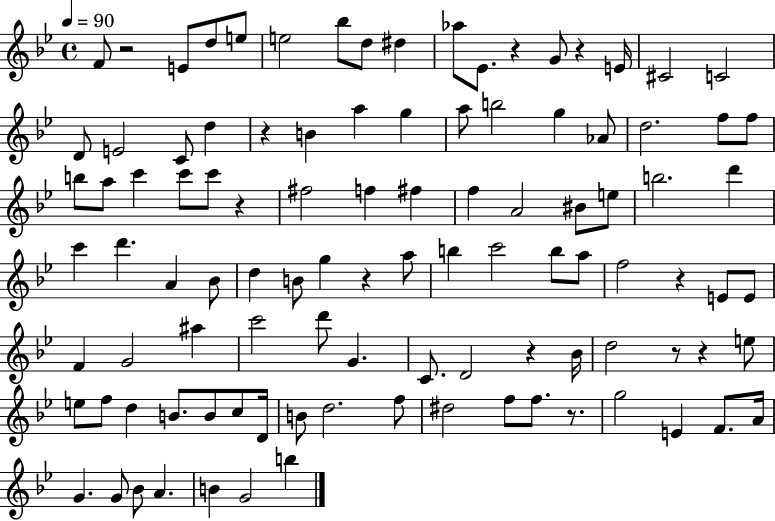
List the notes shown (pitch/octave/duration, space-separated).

F4/e R/h E4/e D5/e E5/e E5/h Bb5/e D5/e D#5/q Ab5/e Eb4/e. R/q G4/e R/q E4/s C#4/h C4/h D4/e E4/h C4/e D5/q R/q B4/q A5/q G5/q A5/e B5/h G5/q Ab4/e D5/h. F5/e F5/e B5/e A5/e C6/q C6/e C6/e R/q F#5/h F5/q F#5/q F5/q A4/h B#4/e E5/e B5/h. D6/q C6/q D6/q. A4/q Bb4/e D5/q B4/e G5/q R/q A5/e B5/q C6/h B5/e A5/e F5/h R/q E4/e E4/e F4/q G4/h A#5/q C6/h D6/e G4/q. C4/e. D4/h R/q Bb4/s D5/h R/e R/q E5/e E5/e F5/e D5/q B4/e. B4/e C5/e D4/s B4/e D5/h. F5/e D#5/h F5/e F5/e. R/e. G5/h E4/q F4/e. A4/s G4/q. G4/e Bb4/e A4/q. B4/q G4/h B5/q